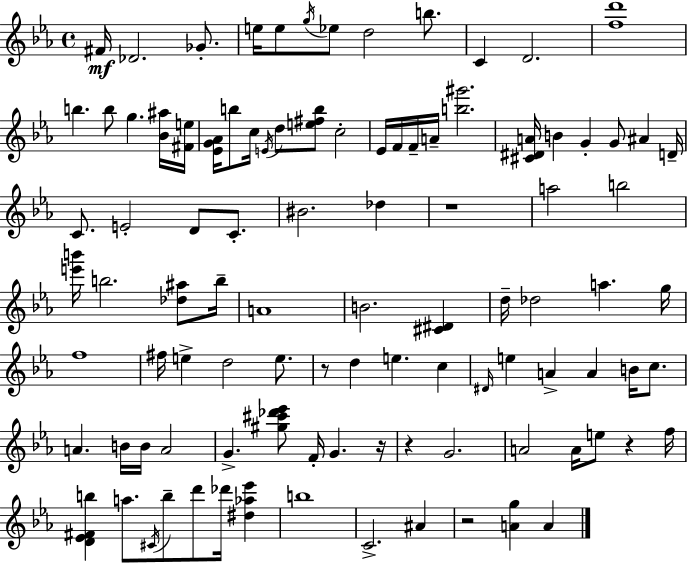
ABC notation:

X:1
T:
M:C
L:1/8
K:Eb
!mf!^F/2 _D6 ._G3/2 | =e/2 =e {/g/2} _e d4 =b3/2 | C2 D6 | [fd']8 |
=b3 =b g3 [_B^a]/2 [^F=e]/2 | [EGA]/2 =b c/2 {/=E/2} d [=e^f=b] .c4 | E/2 F/2 !tenuto!F/2 !tenuto!=A/2 [=b^g']6 | [^C^D=A]/2 =B2 .G2 G ^A2 !tenuto!=D/2 |
C3/2 .=E4 D .C3/2 | ^B6 _d2 | z8 | =a4 =b4 |
[=e'=b']/2 =b6 [_d^a] !tenuto!=b/2 | =A8 | =B6 [^C^D]2 | !tenuto!d/2 _d4 =a3 g/2 |
f8 | ^f/2 !accent!=e2 d4 =e3/2 | z d2 =e3 c2 | {^D/2} =e2 !accent!=A2 =A2 =B/2 c3/2 |
=A3 =B/2 =B/2 =A4 | !accent!G3 [^g^c'_d'e'] .F/2 =G3 z/2 | z2 G6 | =A4 =A/2 =e z2 f/2 |
[DE^F=b]2 =a3/2 {/^C/2} !tenuto!=b d' _d'/2 [^d_ae']2 | =b8 | !accent!C6 ^A2 | z4 [=Ag]2 =A2 |]